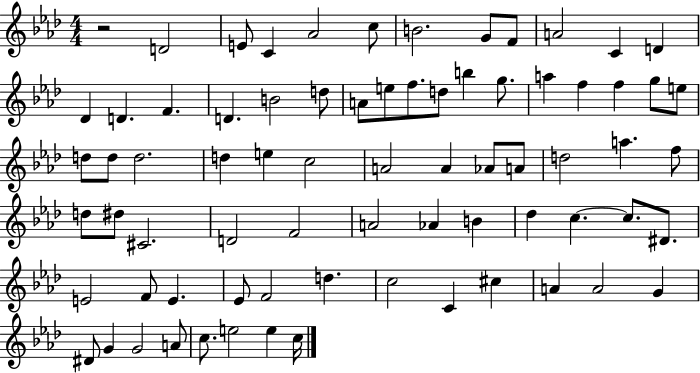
X:1
T:
M:4/4
L:1/8
K:Ab
z4 =D4 | =E C2 A4 c | =B6 G F | =A4 C2 =D2 |
D2 =D3 F3 | =D3 =B4 =d | =A =e f3/2 =d =b2 g3/2 | =a2 f2 f2 g =e |
=d =d =d6 | =d2 =e2 c4 | =A4 =A2 _A =A | =d4 =a3 f |
=d ^d ^C6 | =D4 F4 | =A4 _A2 =B2 | d2 c3- c3/2 ^D3/2 |
=E4 F =E3 | E F4 =d3 | c4 C2 ^c2 | =A2 =A4 G2 |
^D G2 G4 =A | c3/2 =e4 =e2 c/2 |]